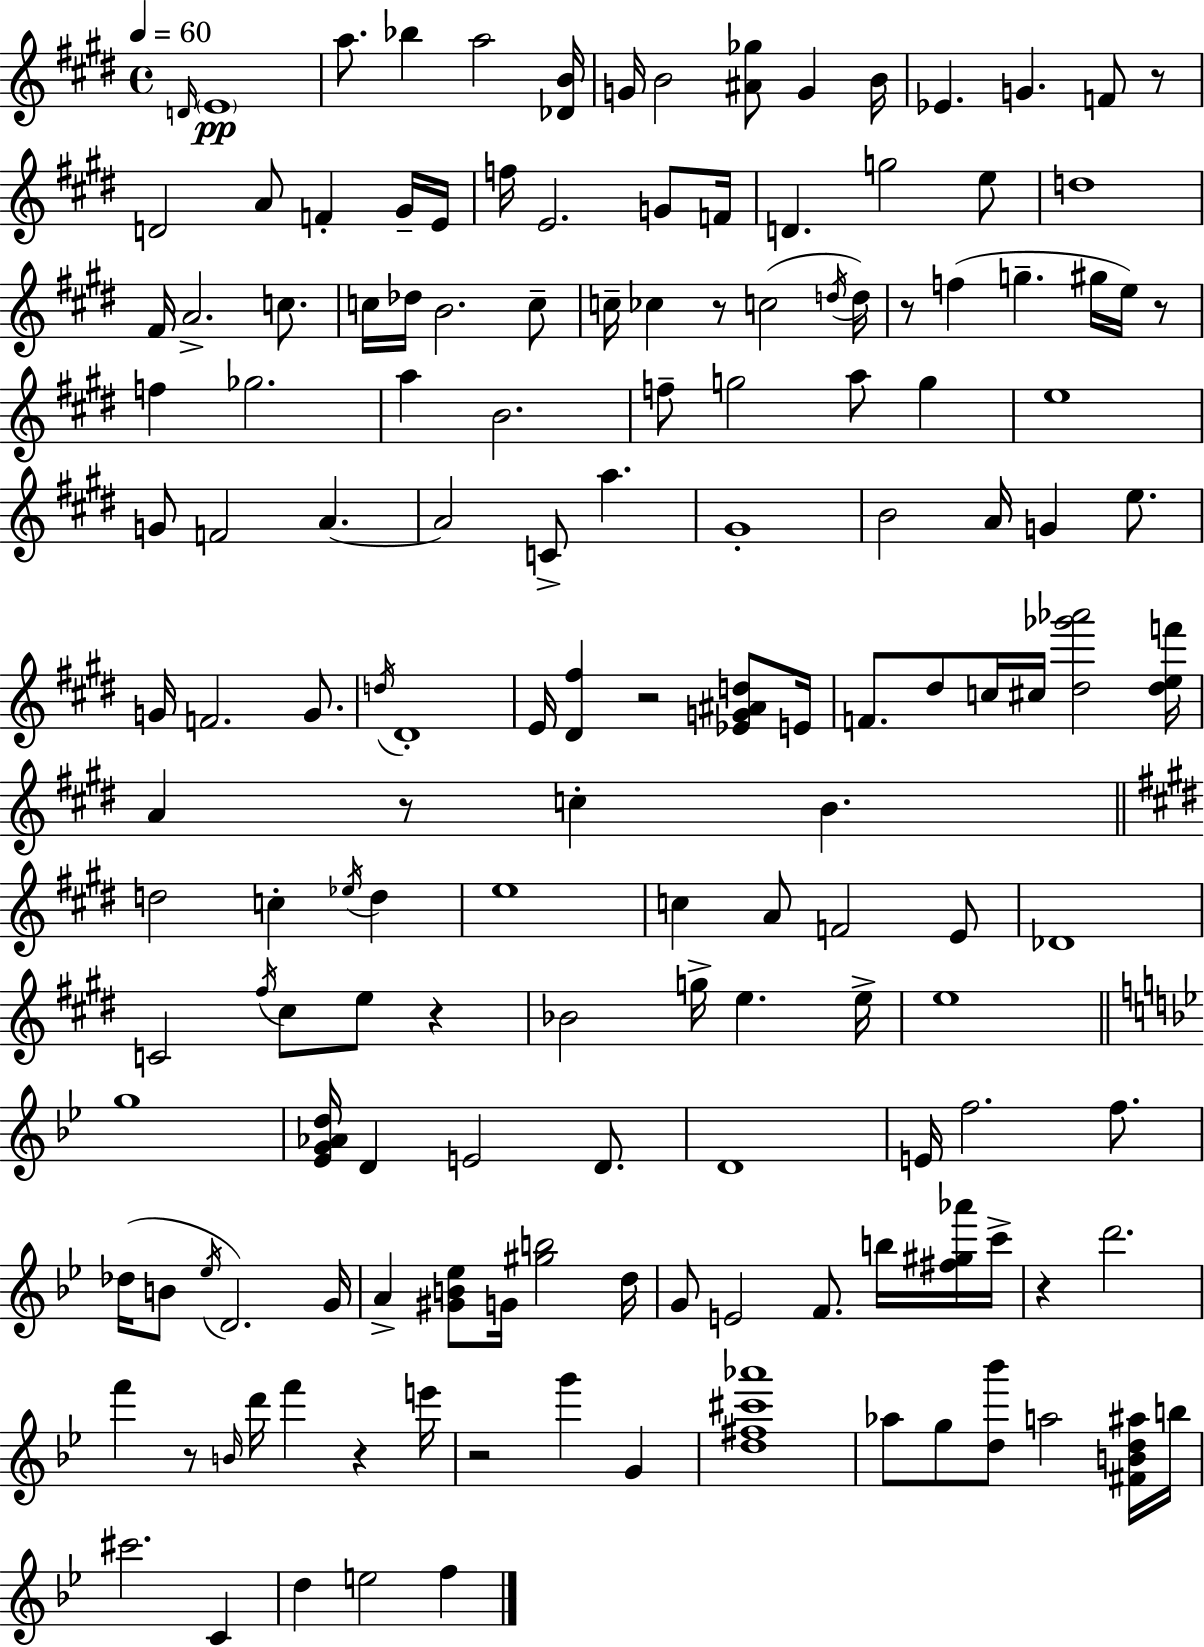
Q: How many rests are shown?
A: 11